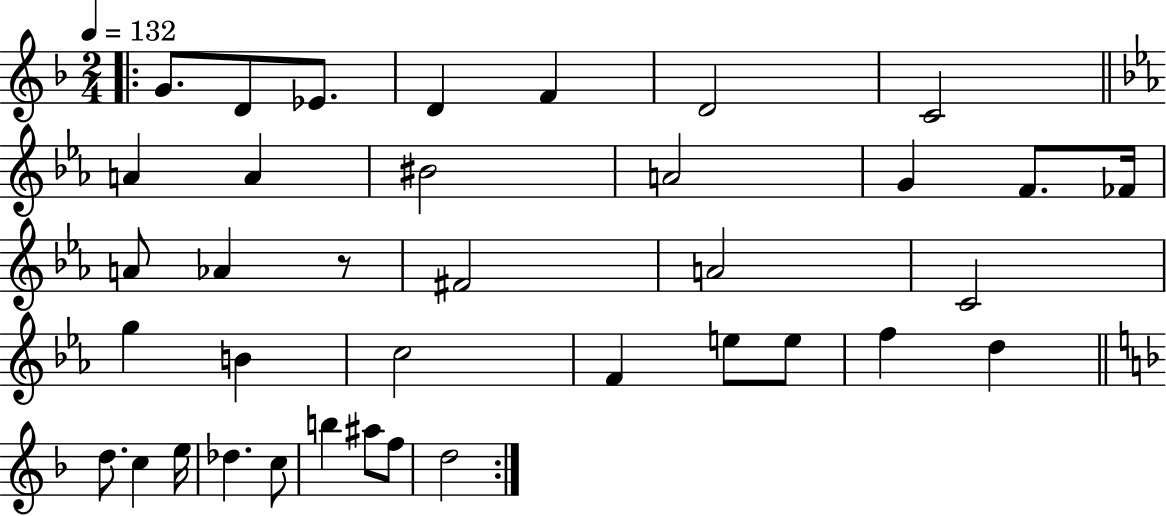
X:1
T:
M:2/4
L:1/8
Q:1/4=132
K:F
|: G3/2 D _E3/2 | D2 F2 | D4 | C4 ||
K:Cm
=A2 =A2 | ^B4 | =A4 | G2 F3/2 _F/2 |
=A _A2 z | ^F4 | =A4 | C4 |
g2 =B2 | c4 | F2 =e =e | f2 d2 ||
K:F
d3/2 c2 e/2 | _d3 c | =b2 ^a f | d4 :|